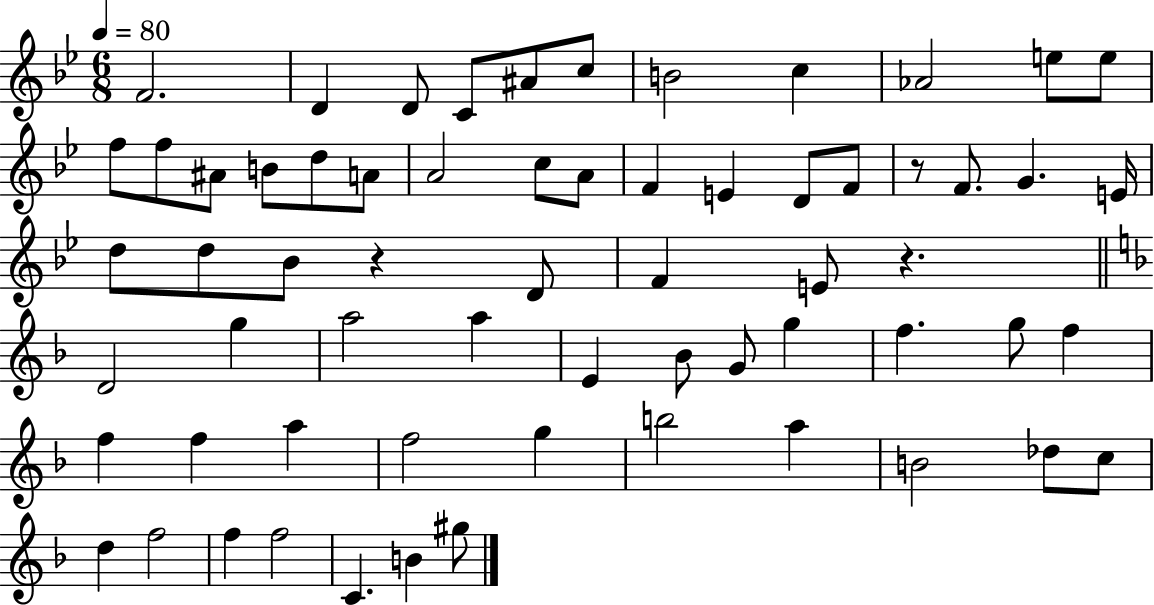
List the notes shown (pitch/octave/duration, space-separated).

F4/h. D4/q D4/e C4/e A#4/e C5/e B4/h C5/q Ab4/h E5/e E5/e F5/e F5/e A#4/e B4/e D5/e A4/e A4/h C5/e A4/e F4/q E4/q D4/e F4/e R/e F4/e. G4/q. E4/s D5/e D5/e Bb4/e R/q D4/e F4/q E4/e R/q. D4/h G5/q A5/h A5/q E4/q Bb4/e G4/e G5/q F5/q. G5/e F5/q F5/q F5/q A5/q F5/h G5/q B5/h A5/q B4/h Db5/e C5/e D5/q F5/h F5/q F5/h C4/q. B4/q G#5/e